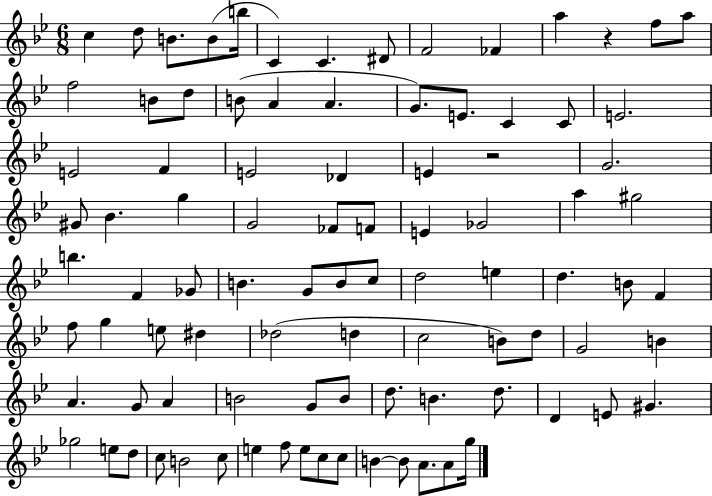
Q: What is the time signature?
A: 6/8